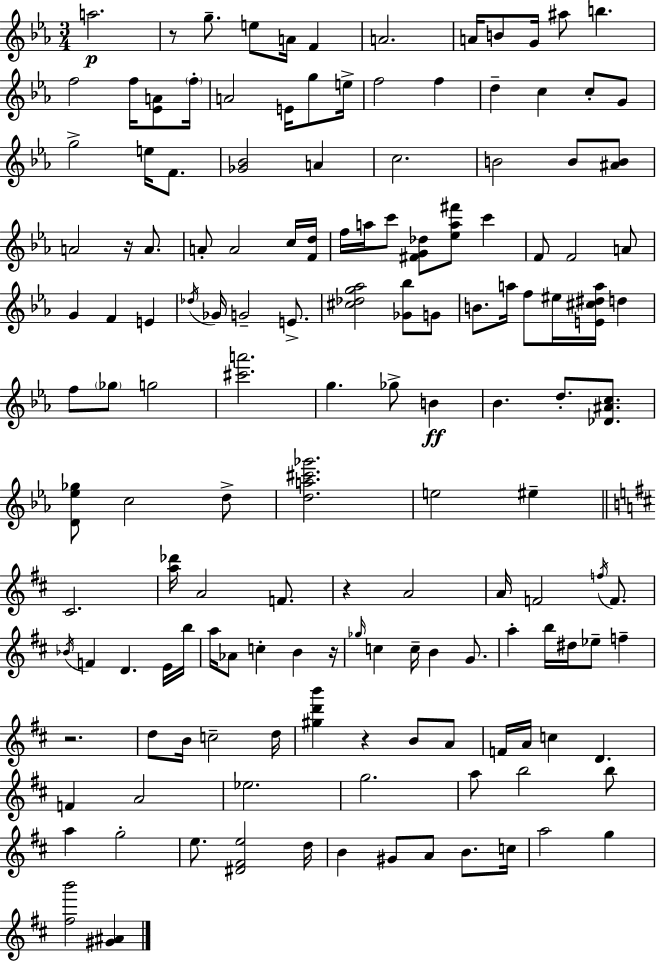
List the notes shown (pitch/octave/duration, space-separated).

A5/h. R/e G5/e. E5/e A4/s F4/q A4/h. A4/s B4/e G4/s A#5/e B5/q. F5/h F5/s [Eb4,A4]/e F5/s A4/h E4/s G5/e E5/s F5/h F5/q D5/q C5/q C5/e G4/e G5/h E5/s F4/e. [Gb4,Bb4]/h A4/q C5/h. B4/h B4/e [A#4,B4]/e A4/h R/s A4/e. A4/e A4/h C5/s [F4,D5]/s F5/s A5/s C6/e [F#4,G4,Db5]/e [Eb5,A5,F#6]/e C6/q F4/e F4/h A4/e G4/q F4/q E4/q {Db5/s} Gb4/s G4/h E4/e. [C#5,Db5,G5,Ab5]/h [Gb4,Bb5]/e G4/e B4/e. A5/s F5/e E#5/s [E4,C#5,D#5,A5]/s D5/q F5/e Gb5/e G5/h [C#6,A6]/h. G5/q. Gb5/e B4/q Bb4/q. D5/e. [Db4,A#4,C5]/e. [D4,Eb5,Gb5]/e C5/h D5/e [D5,A5,C#6,Gb6]/h. E5/h E#5/q C#4/h. [A5,Db6]/s A4/h F4/e. R/q A4/h A4/s F4/h {F5/s} F4/e. {Bb4/s} F4/q D4/q. E4/s B5/s A5/s Ab4/e C5/q B4/q R/s {Gb5/s} C5/q C5/s B4/q G4/e. A5/q B5/s D#5/s Eb5/e F5/q R/h. D5/e B4/s C5/h D5/s [G#5,D6,B6]/q R/q B4/e A4/e F4/s A4/s C5/q D4/q. F4/q A4/h Eb5/h. G5/h. A5/e B5/h B5/e A5/q G5/h E5/e. [D#4,F#4,E5]/h D5/s B4/q G#4/e A4/e B4/e. C5/s A5/h G5/q [F#5,B6]/h [G#4,A#4]/q